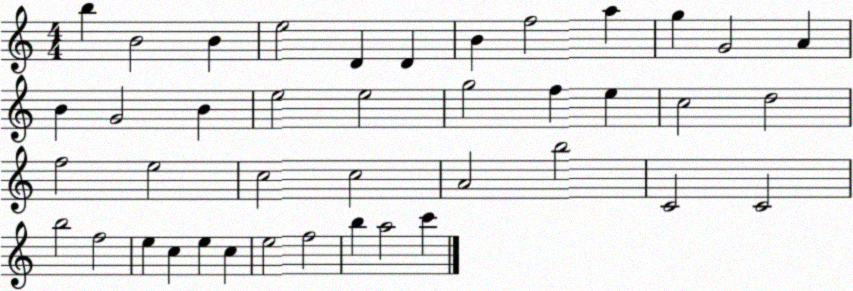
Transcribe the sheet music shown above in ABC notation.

X:1
T:
M:4/4
L:1/8
K:C
b2 B4 B2 | e4 D2 D2 | B2 f4 a2 | g2 G4 A2 |
B2 G4 B2 | e4 e4 | g4 f2 e2 | c4 d4 |
f4 e4 | c4 c4 | A4 b4 | C4 C4 |
b4 f4 | e2 c2 e2 c2 | e4 f4 | b2 a4 c'2 |]